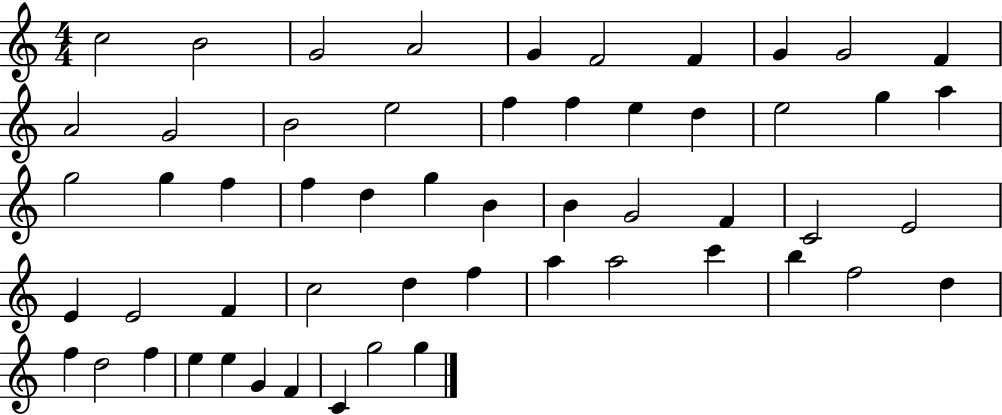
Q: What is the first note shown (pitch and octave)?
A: C5